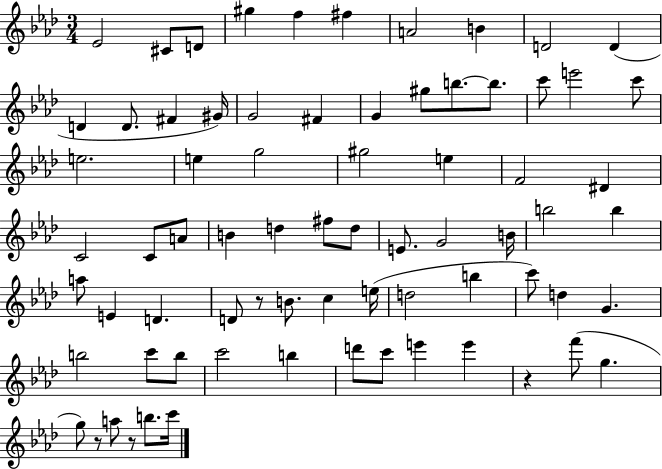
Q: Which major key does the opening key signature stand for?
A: Ab major